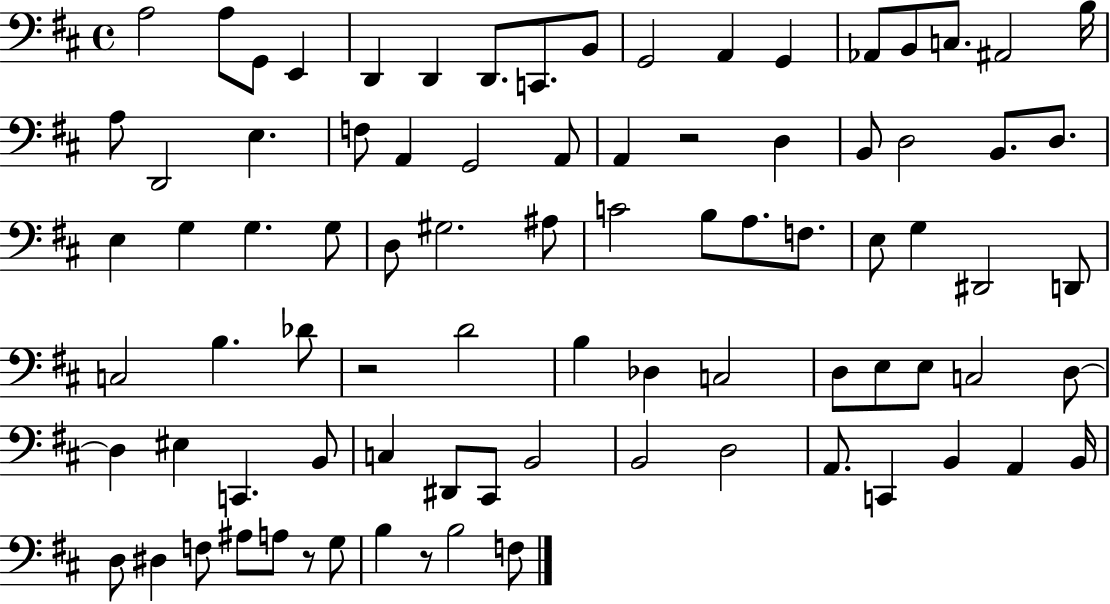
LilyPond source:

{
  \clef bass
  \time 4/4
  \defaultTimeSignature
  \key d \major
  a2 a8 g,8 e,4 | d,4 d,4 d,8. c,8. b,8 | g,2 a,4 g,4 | aes,8 b,8 c8. ais,2 b16 | \break a8 d,2 e4. | f8 a,4 g,2 a,8 | a,4 r2 d4 | b,8 d2 b,8. d8. | \break e4 g4 g4. g8 | d8 gis2. ais8 | c'2 b8 a8. f8. | e8 g4 dis,2 d,8 | \break c2 b4. des'8 | r2 d'2 | b4 des4 c2 | d8 e8 e8 c2 d8~ | \break d4 eis4 c,4. b,8 | c4 dis,8 cis,8 b,2 | b,2 d2 | a,8. c,4 b,4 a,4 b,16 | \break d8 dis4 f8 ais8 a8 r8 g8 | b4 r8 b2 f8 | \bar "|."
}